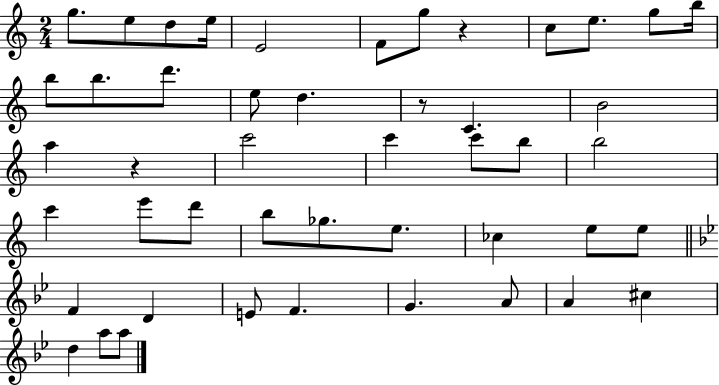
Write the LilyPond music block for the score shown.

{
  \clef treble
  \numericTimeSignature
  \time 2/4
  \key c \major
  g''8. e''8 d''8 e''16 | e'2 | f'8 g''8 r4 | c''8 e''8. g''8 b''16 | \break b''8 b''8. d'''8. | e''8 d''4. | r8 c'4. | b'2 | \break a''4 r4 | c'''2 | c'''4 c'''8 b''8 | b''2 | \break c'''4 e'''8 d'''8 | b''8 ges''8. e''8. | ces''4 e''8 e''8 | \bar "||" \break \key g \minor f'4 d'4 | e'8 f'4. | g'4. a'8 | a'4 cis''4 | \break d''4 a''8 a''8 | \bar "|."
}